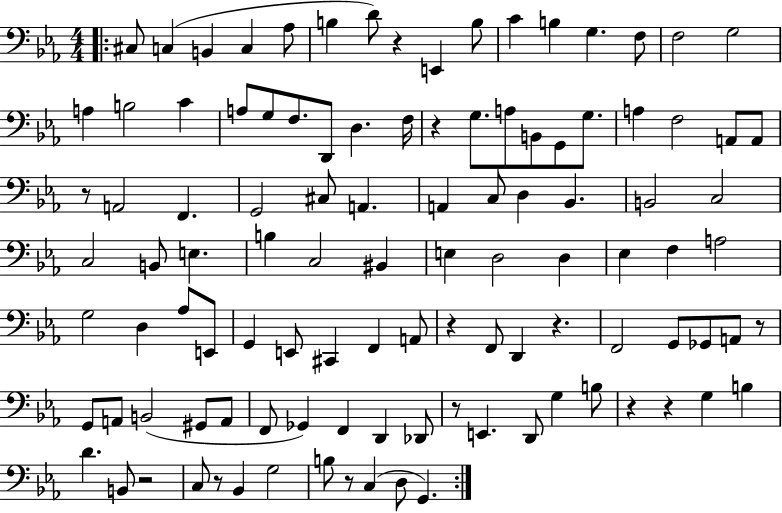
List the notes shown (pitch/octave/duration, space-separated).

C#3/e C3/q B2/q C3/q Ab3/e B3/q D4/e R/q E2/q B3/e C4/q B3/q G3/q. F3/e F3/h G3/h A3/q B3/h C4/q A3/e G3/e F3/e. D2/e D3/q. F3/s R/q G3/e. A3/e B2/e G2/e G3/e. A3/q F3/h A2/e A2/e R/e A2/h F2/q. G2/h C#3/e A2/q. A2/q C3/e D3/q Bb2/q. B2/h C3/h C3/h B2/e E3/q. B3/q C3/h B#2/q E3/q D3/h D3/q Eb3/q F3/q A3/h G3/h D3/q Ab3/e E2/e G2/q E2/e C#2/q F2/q A2/e R/q F2/e D2/q R/q. F2/h G2/e Gb2/e A2/e R/e G2/e A2/e B2/h G#2/e A2/e F2/e Gb2/q F2/q D2/q Db2/e R/e E2/q. D2/e G3/q B3/e R/q R/q G3/q B3/q D4/q. B2/e R/h C3/e R/e Bb2/q G3/h B3/e R/e C3/q D3/e G2/q.